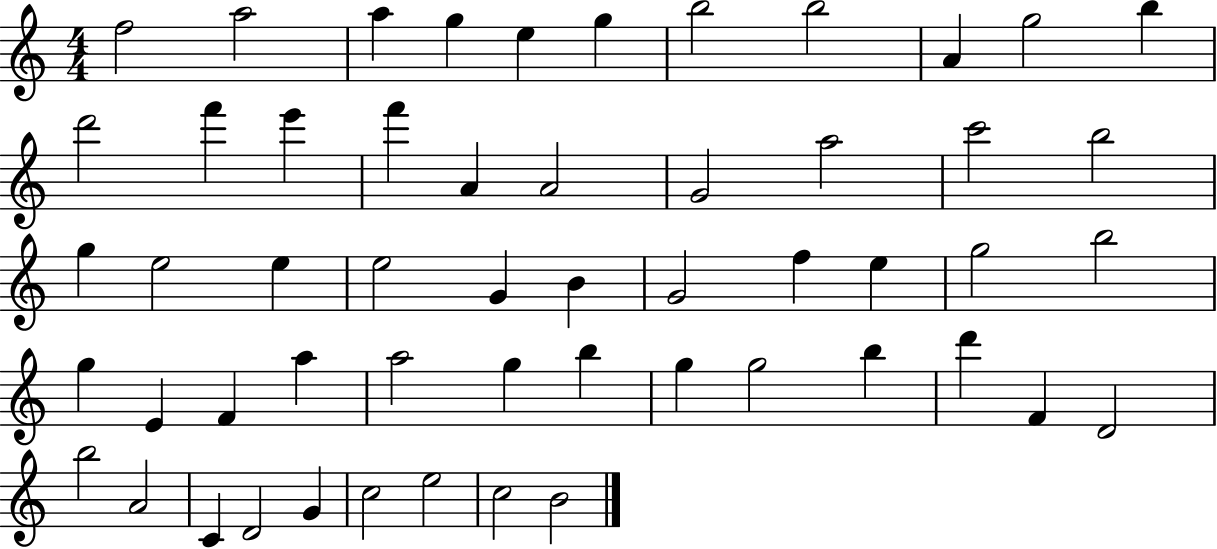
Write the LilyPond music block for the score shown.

{
  \clef treble
  \numericTimeSignature
  \time 4/4
  \key c \major
  f''2 a''2 | a''4 g''4 e''4 g''4 | b''2 b''2 | a'4 g''2 b''4 | \break d'''2 f'''4 e'''4 | f'''4 a'4 a'2 | g'2 a''2 | c'''2 b''2 | \break g''4 e''2 e''4 | e''2 g'4 b'4 | g'2 f''4 e''4 | g''2 b''2 | \break g''4 e'4 f'4 a''4 | a''2 g''4 b''4 | g''4 g''2 b''4 | d'''4 f'4 d'2 | \break b''2 a'2 | c'4 d'2 g'4 | c''2 e''2 | c''2 b'2 | \break \bar "|."
}